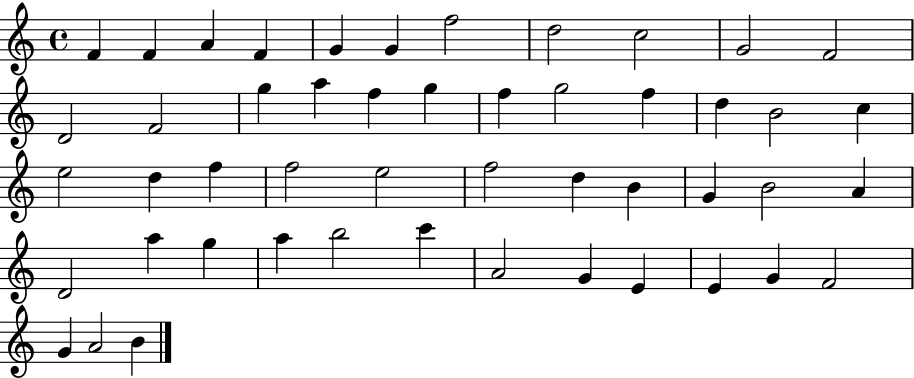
{
  \clef treble
  \time 4/4
  \defaultTimeSignature
  \key c \major
  f'4 f'4 a'4 f'4 | g'4 g'4 f''2 | d''2 c''2 | g'2 f'2 | \break d'2 f'2 | g''4 a''4 f''4 g''4 | f''4 g''2 f''4 | d''4 b'2 c''4 | \break e''2 d''4 f''4 | f''2 e''2 | f''2 d''4 b'4 | g'4 b'2 a'4 | \break d'2 a''4 g''4 | a''4 b''2 c'''4 | a'2 g'4 e'4 | e'4 g'4 f'2 | \break g'4 a'2 b'4 | \bar "|."
}